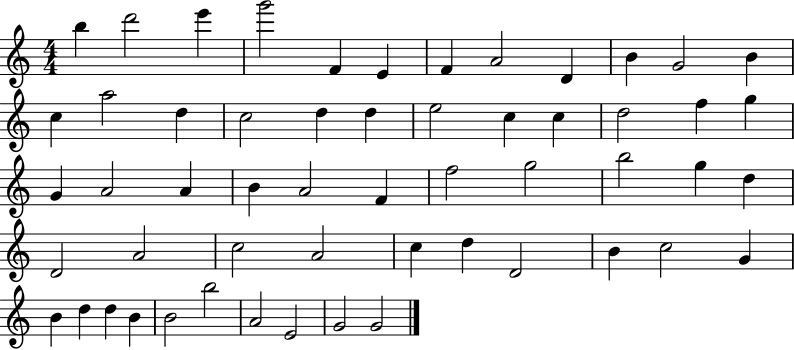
X:1
T:
M:4/4
L:1/8
K:C
b2 d'4 e'2 | g'4 F2 E2 | F2 A4 D2 | B2 G4 B2 |
c2 a4 d2 | c4 d2 d2 | e4 c2 c2 | d4 f2 g2 |
G2 A4 A2 | B2 A4 F2 | f4 g4 | b4 g2 d2 |
D4 A4 | c4 A4 | c2 d2 D4 | B2 c4 G2 |
B2 d2 d2 B2 | B4 b4 | A4 E4 | G4 G4 |]